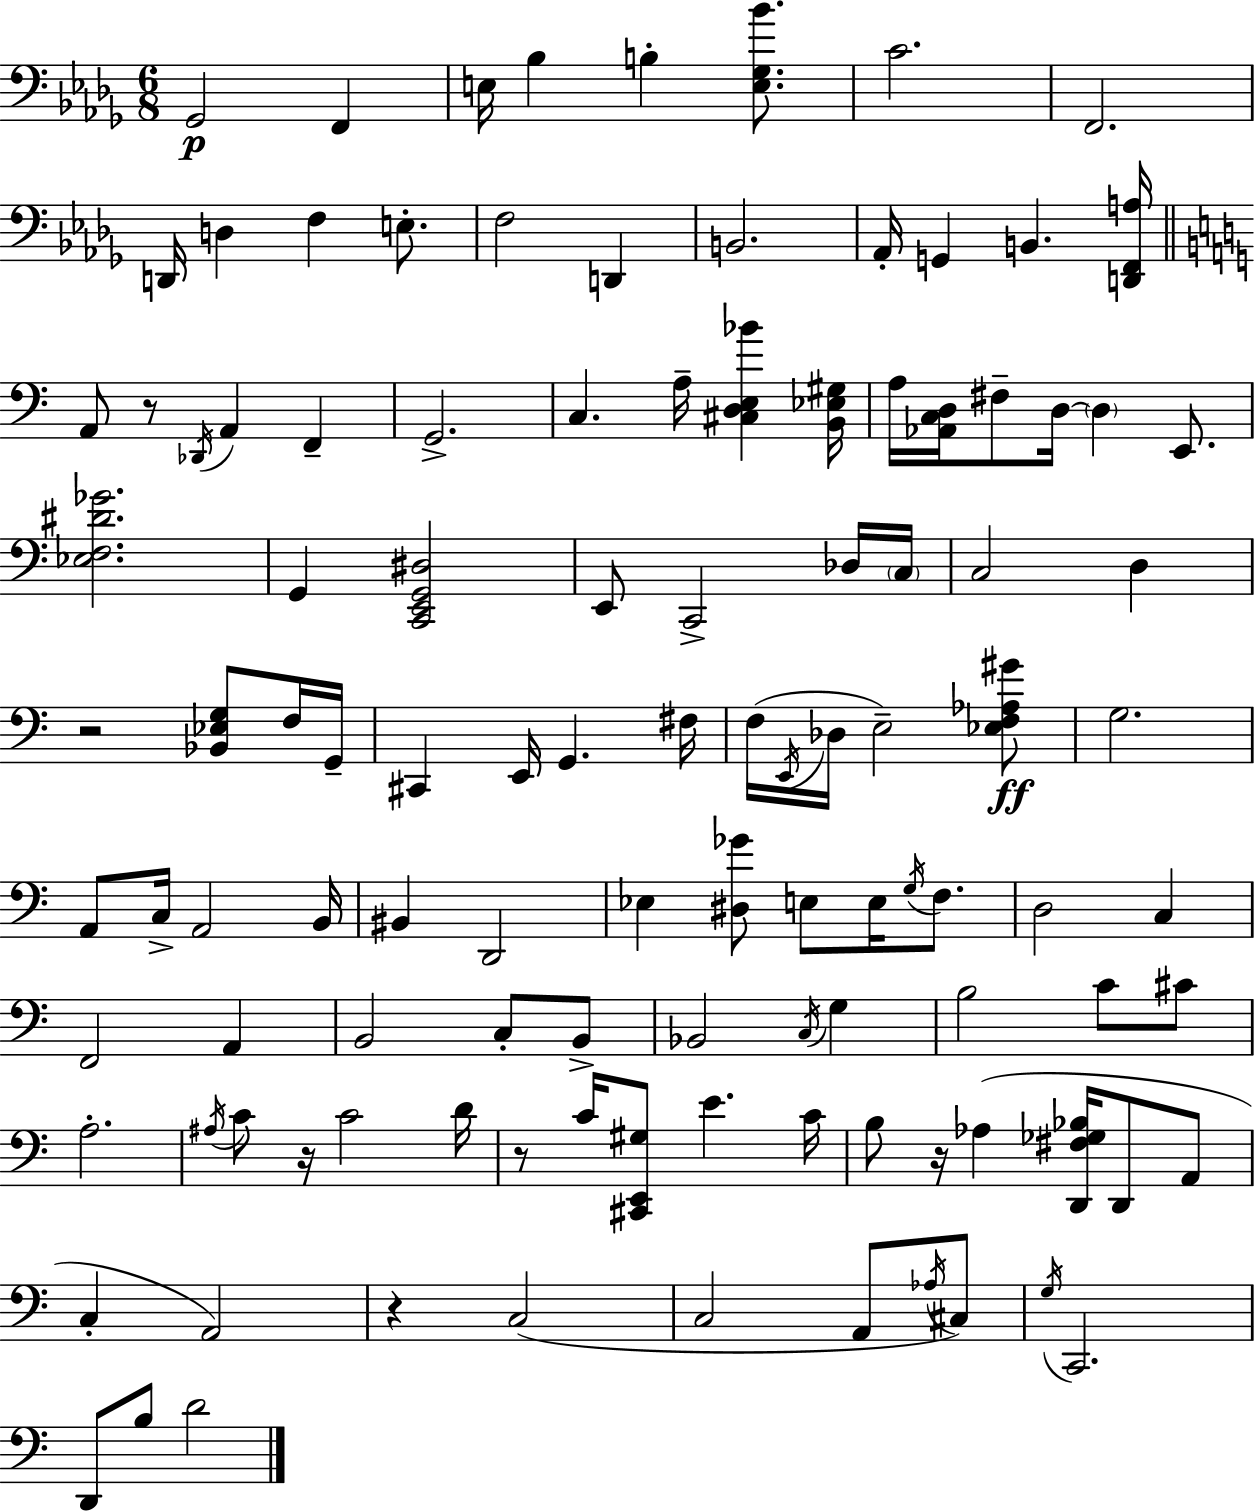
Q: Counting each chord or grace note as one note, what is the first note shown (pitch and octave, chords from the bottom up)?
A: Gb2